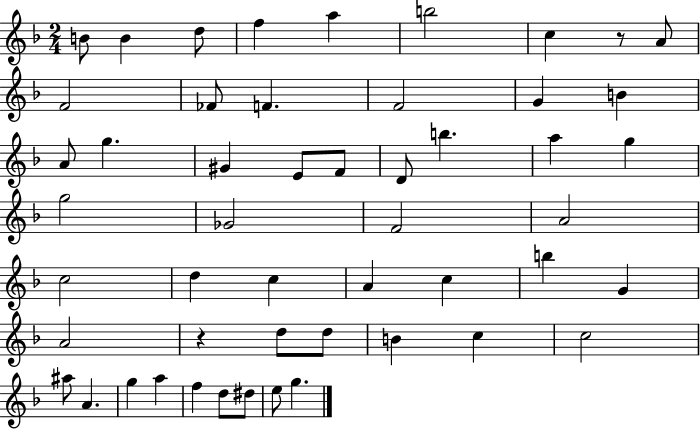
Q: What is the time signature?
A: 2/4